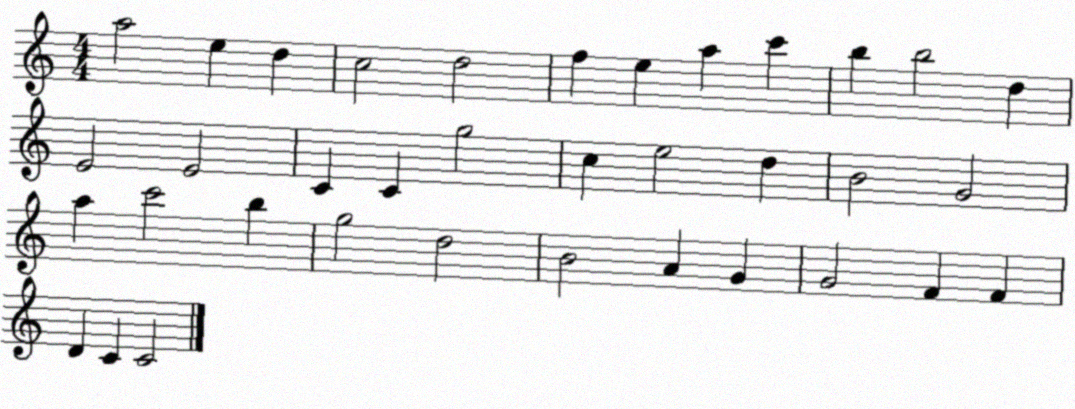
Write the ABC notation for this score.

X:1
T:
M:4/4
L:1/8
K:C
a4 e2 d2 | c4 d4 | f2 e2 a2 c'2 | b2 b4 d2 |
E4 E4 | C2 C2 g4 | c2 e4 d2 | B4 G4 |
a2 c'4 b2 | g4 d4 | B4 A2 G2 | G4 F2 F2 |
D2 C2 C4 |]